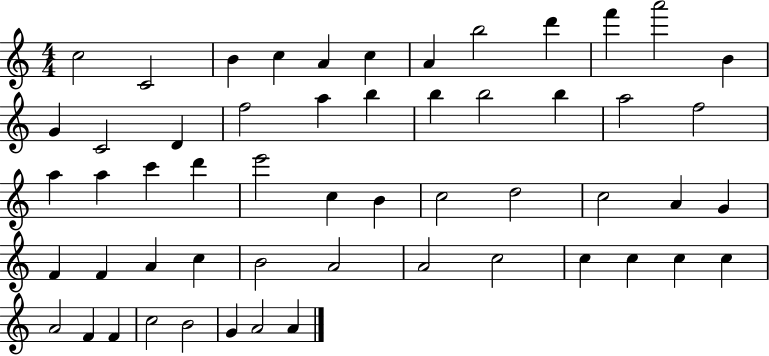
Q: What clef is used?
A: treble